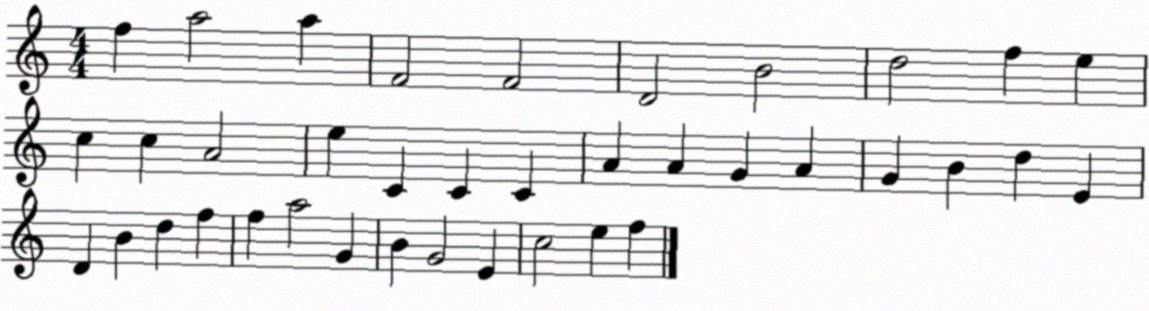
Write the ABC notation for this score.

X:1
T:
M:4/4
L:1/8
K:C
f2 a4 a2 | F4 F4 | D4 B4 | d4 f2 e2 |
c2 c2 A4 | e2 C2 C2 C2 | A2 A2 G2 A2 | G2 B2 d2 E2 |
D2 B2 d2 f2 | f2 a4 G2 | B2 G4 E2 | c4 e2 f2 |]